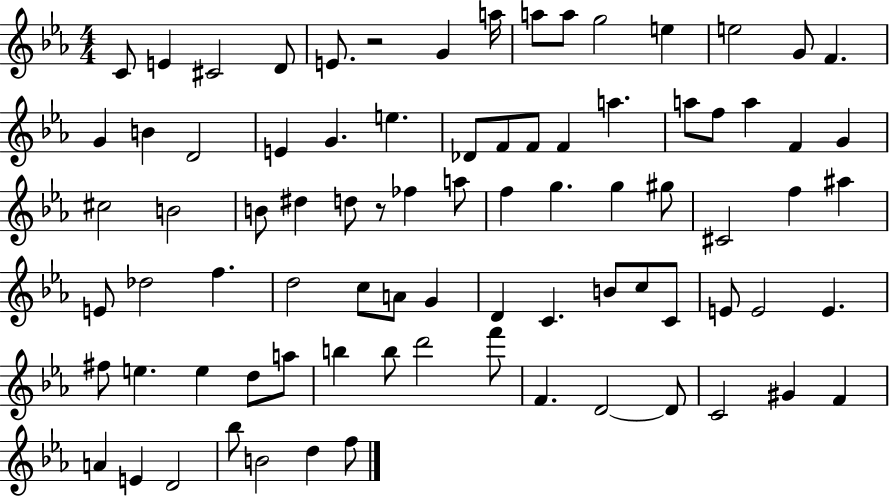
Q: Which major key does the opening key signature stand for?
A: Eb major